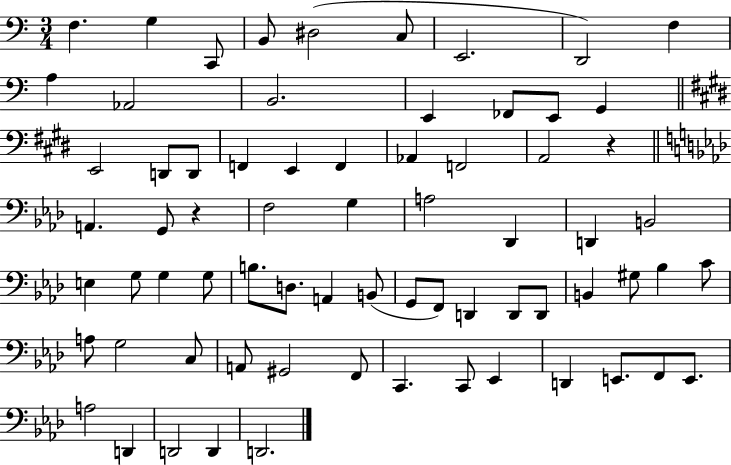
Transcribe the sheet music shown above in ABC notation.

X:1
T:
M:3/4
L:1/8
K:C clef=bass
F,3 G,2 C,, | B,, (^D,4 C, | E,,6 | D,,4) F,2 |
A,2 _A,,4 | B,,6 | E,,2 _F,, E,, G,,2 ||
K:E clef=bass
E,,4 =D,, =D,, | =F,,2 E,,2 =F,,2 | _A,,2 =F,,4 | A,,4 z2 ||
K:Fm clef=bass
=A,,3 G,, z2 | F,4 G,2 | =A,4 D,,2 | =D,,2 =B,,4 |
=E,2 G, G,2 G, | =B,3/2 =D,3/2 =A,,2 (=B,, | G,, F,,) =D,,2 =D,, =D,, | =B,,2 ^G, _B,2 C |
=A, G,4 C, | =A,, ^G,,4 F,, | C,,3 C,, E,,2 | =D,,2 =E,,3/2 F,, =E,,3/2 |
=A,4 =D,,2 | =D,,4 =D,,2 | =D,,6 |]